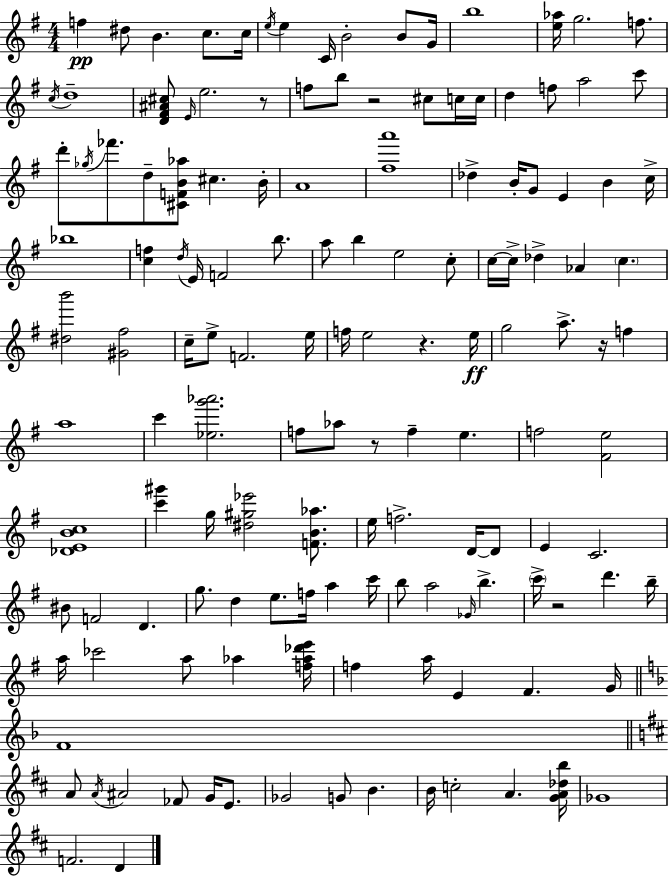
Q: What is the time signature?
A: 4/4